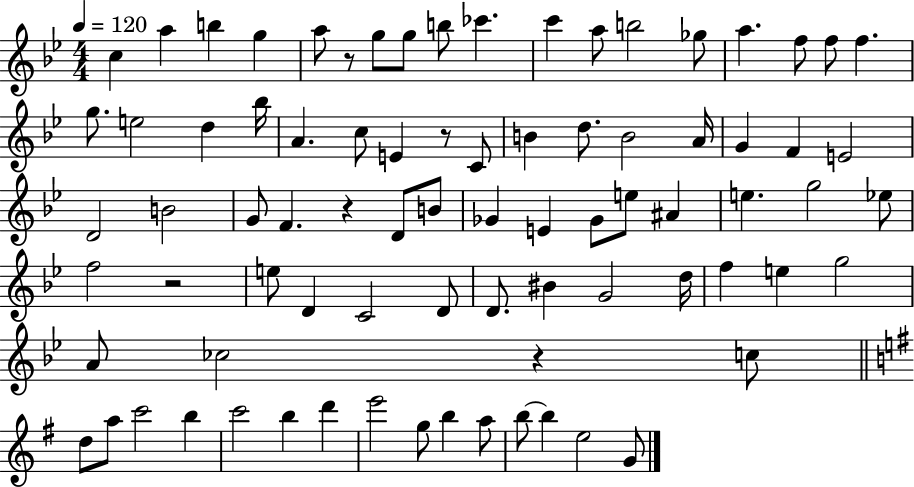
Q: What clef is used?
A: treble